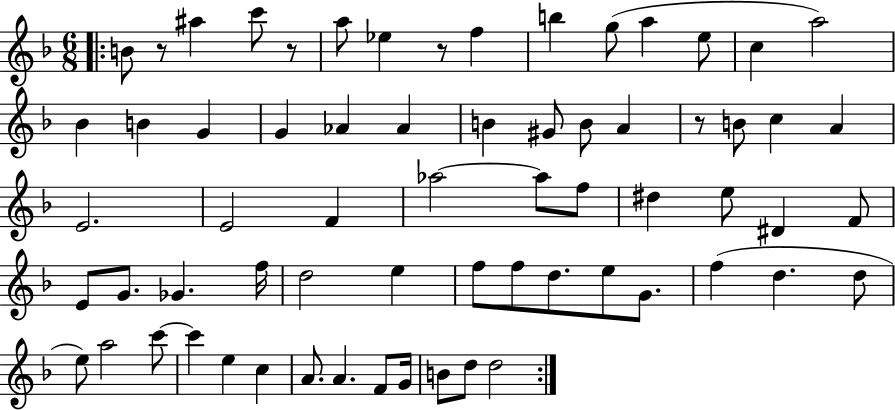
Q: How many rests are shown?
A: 4